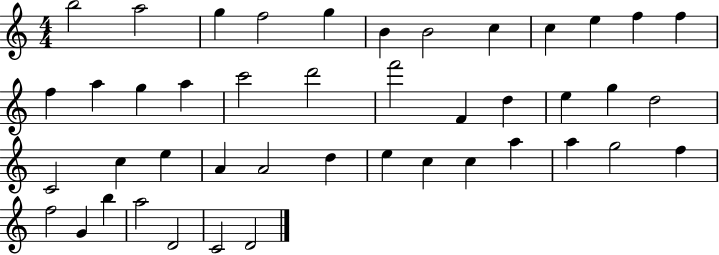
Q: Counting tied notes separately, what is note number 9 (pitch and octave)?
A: C5